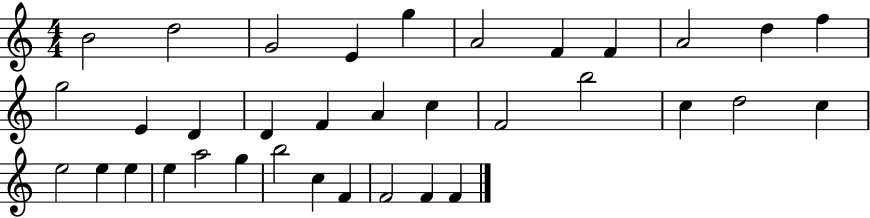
X:1
T:
M:4/4
L:1/8
K:C
B4 d4 | G4 E2 g2 | A4 F2 F2 | A4 d2 f2 |
g4 E2 D2 | D2 F2 A2 c2 | F4 b4 | c2 d4 c2 |
e4 e2 e2 | e2 a4 g2 | b4 c2 F2 | F4 F2 F2 |]